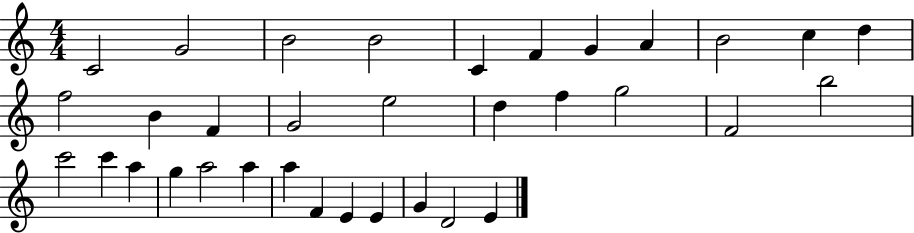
X:1
T:
M:4/4
L:1/8
K:C
C4 G4 | B4 B4 | C2 F2 G2 A2 | B4 c2 d2 |
f4 B2 F2 | G4 e4 | d2 f2 g4 | F4 b4 |
c'4 c'2 a2 | g2 a4 a2 | a2 F2 E2 E2 | G2 D4 E2 |]